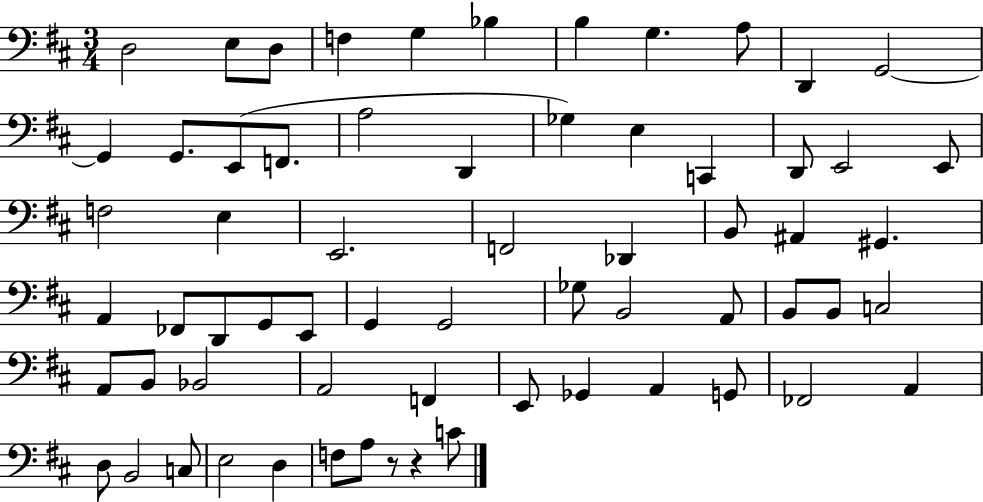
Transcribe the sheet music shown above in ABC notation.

X:1
T:
M:3/4
L:1/8
K:D clef=bass
D,4 E, D, | =F,2 G,2 _B,2 | B,2 G,3 A, | D,,2 G,,4- |
G,,2 G,,3/2 (E,, =F,,3/2 | A,4 D,,2 | _G,2) E,2 =C,,2 | D,, E,,4 E,, |
=F,4 E,2 | E,,6 | =F,,4 _D,,2 | B,, ^A,,2 ^G,,3 |
A,,2 _F,, D,, G,, E,, | G,,2 G,,4 | _G, B,,4 A,, | B,, B,, =C,4 |
A,, B,, _B,,4 | A,,4 =F,,2 | E,, _G,,2 A,,2 =G,, | _F,,4 A,,2 |
D, B,,4 =C, | E,4 D,2 | =F, A, z z2 =C |]